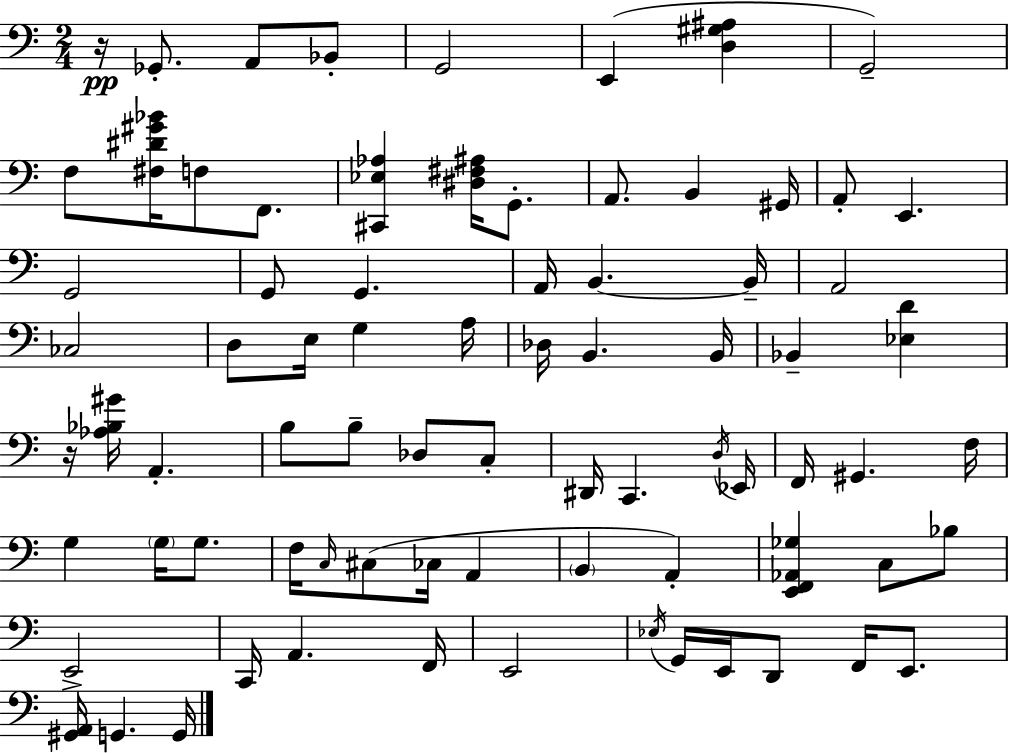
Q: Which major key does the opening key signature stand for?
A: C major